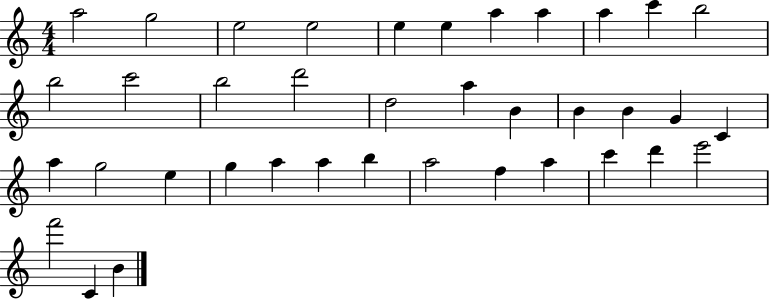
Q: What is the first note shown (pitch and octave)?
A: A5